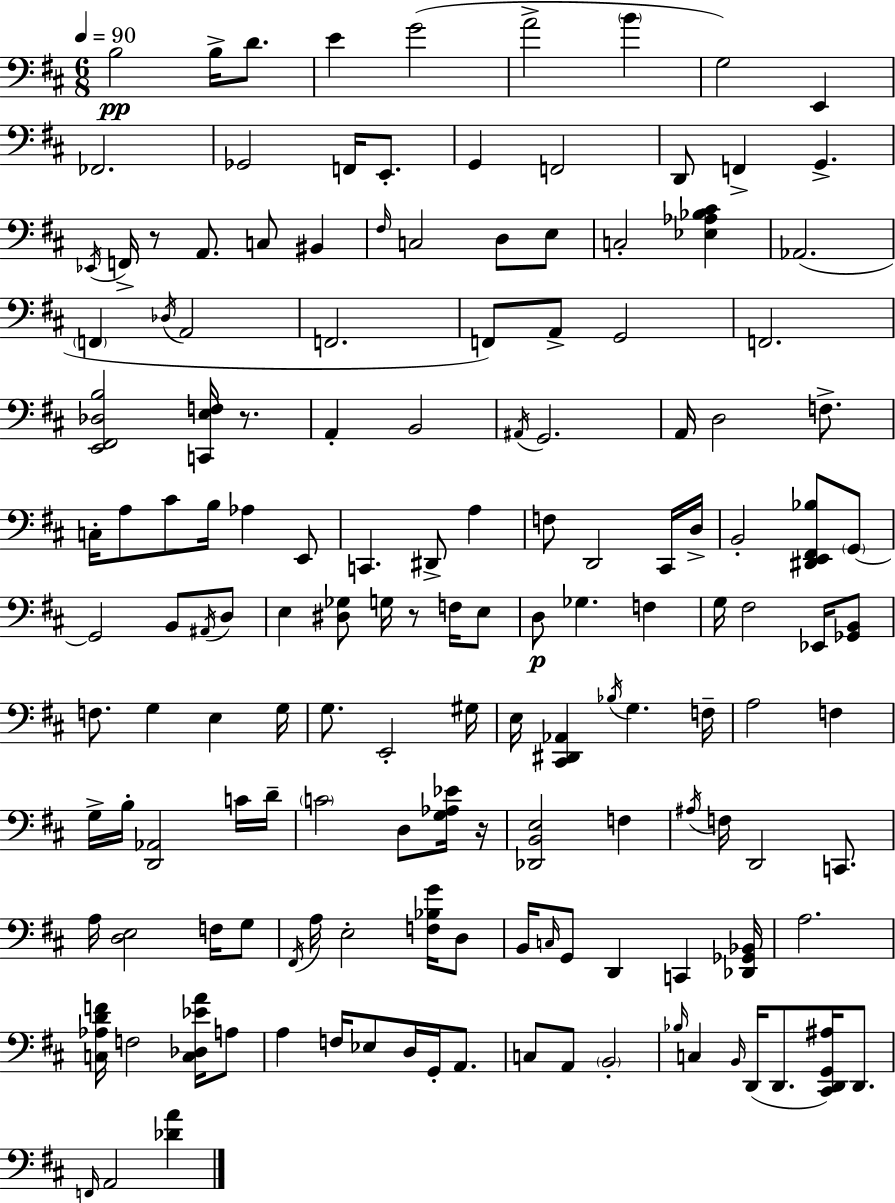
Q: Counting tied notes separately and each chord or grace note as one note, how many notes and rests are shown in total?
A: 150